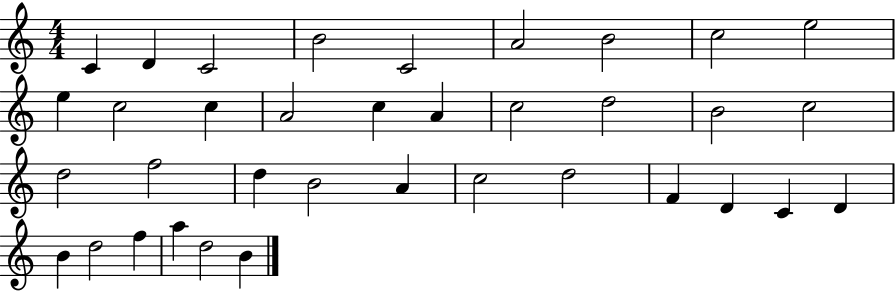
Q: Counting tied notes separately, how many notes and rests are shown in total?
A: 36